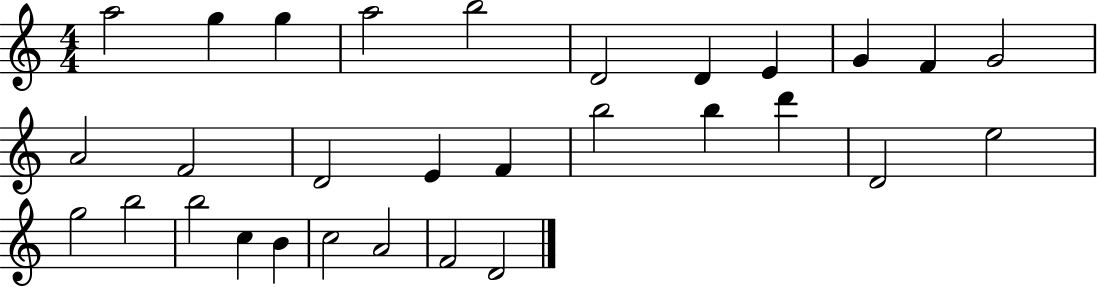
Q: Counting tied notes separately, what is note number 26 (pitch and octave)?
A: B4